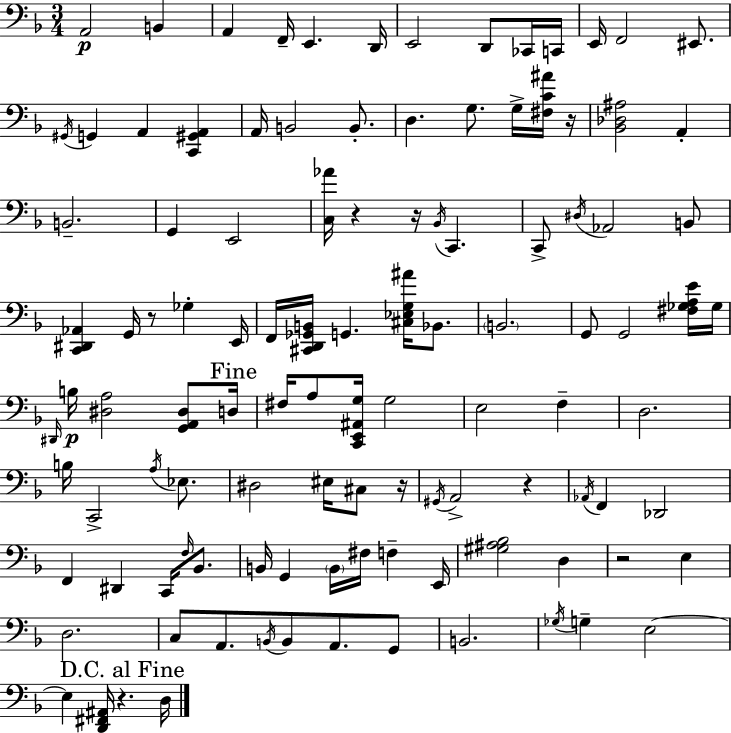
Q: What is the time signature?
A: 3/4